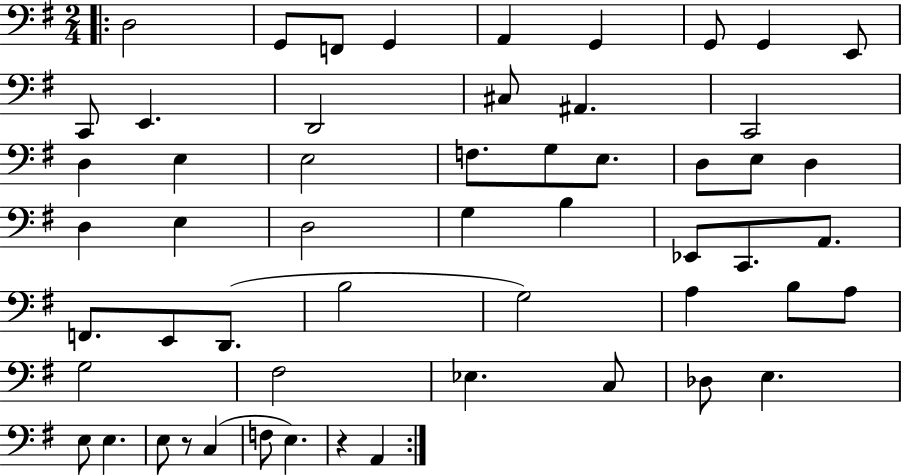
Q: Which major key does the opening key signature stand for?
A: G major